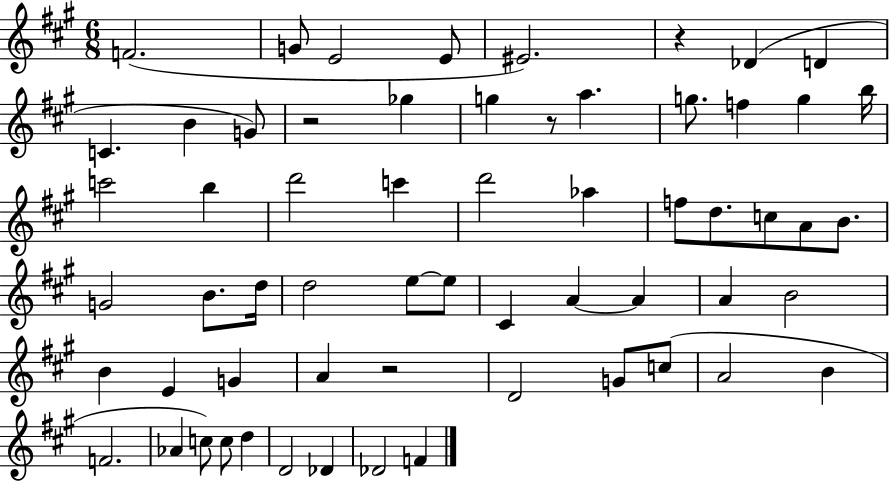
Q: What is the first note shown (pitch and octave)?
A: F4